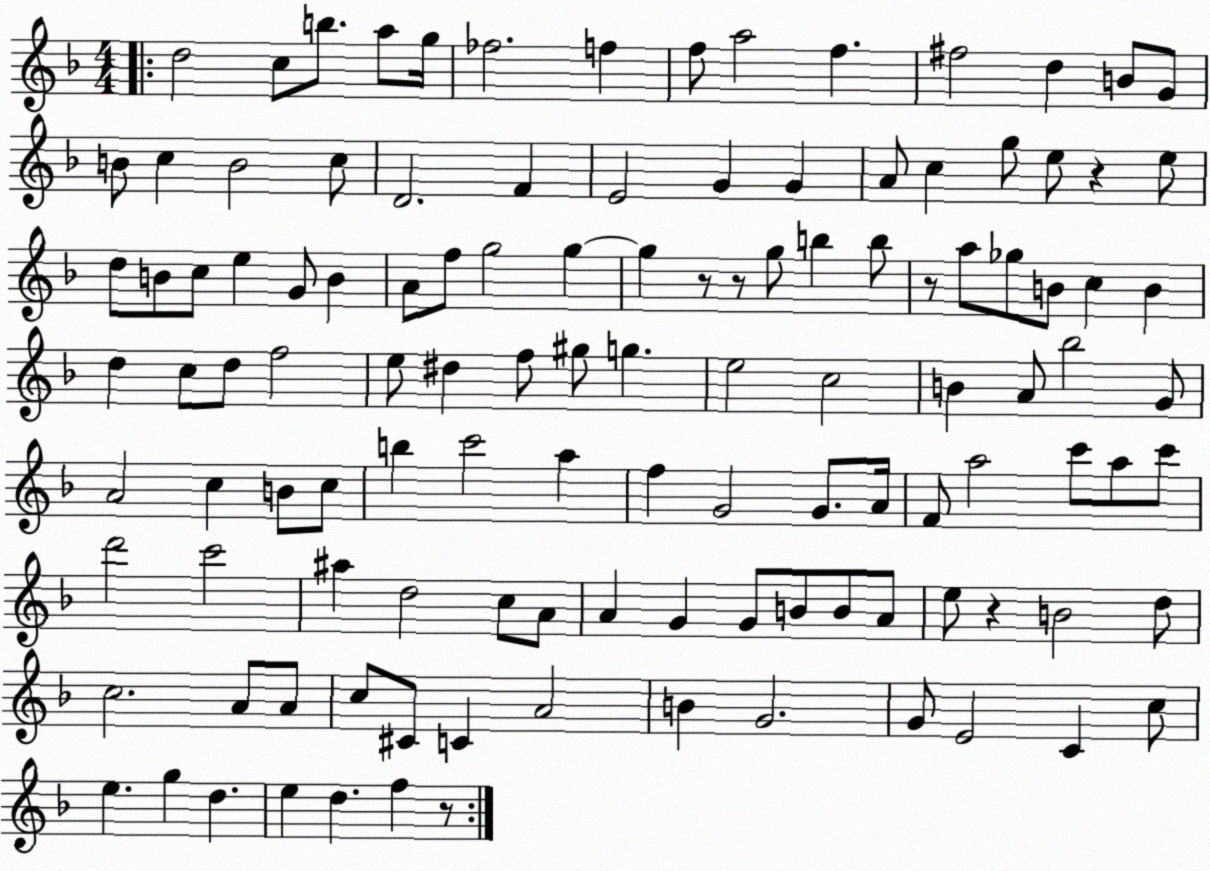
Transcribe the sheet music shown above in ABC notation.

X:1
T:
M:4/4
L:1/8
K:F
|: d4 c =b3/2 a g/2 | _f6 =f2 | f a4 f3 | ^f4 d2 =B G |
=B c2 =B4 c | D6 F2 | E4 G2 G2 | A c2 g e z2 e |
d =B c e2 G =B2 | A f g4 g2- | g2 z z g =b2 =b | z a _g =B c2 =B2 |
d2 c d f4 | e ^d2 f ^g =g3 | e4 c4 | =B2 A _b4 G |
A4 c2 =B c | =b2 c'4 a2 | f2 G4 G3/2 A/2 | F a4 c' a c' |
d'4 c'4 | ^a2 d4 c =A | A2 G2 G =B =B A | e z2 =B4 d |
c6 A A | c ^C =C2 A4 | =B2 G6 | G E4 C2 c |
e3 g2 d3 | e2 d3 f2 z :|